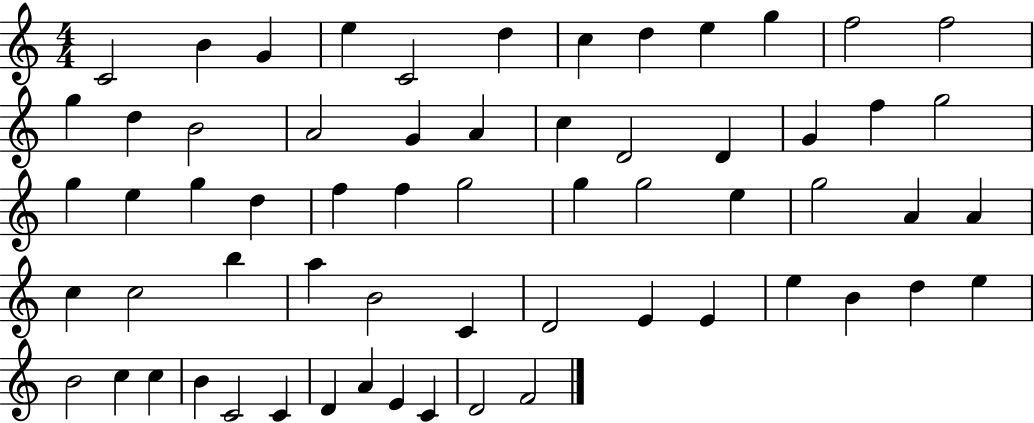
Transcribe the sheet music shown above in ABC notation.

X:1
T:
M:4/4
L:1/8
K:C
C4 B2 G2 | e2 C4 d2 | c2 d2 e2 g2 | f4 f4 |
g2 d2 B4 | A4 G2 A2 | c2 D4 D2 | G2 f2 g4 |
g2 e2 g2 d2 | f2 f2 g4 | g2 g4 e2 | g4 A2 A2 |
c2 c4 b2 | a2 B4 C2 | D4 E2 E2 | e2 B2 d2 e2 |
B4 c2 c2 | B2 C4 C2 | D2 A2 E2 C2 | D4 F4 |]